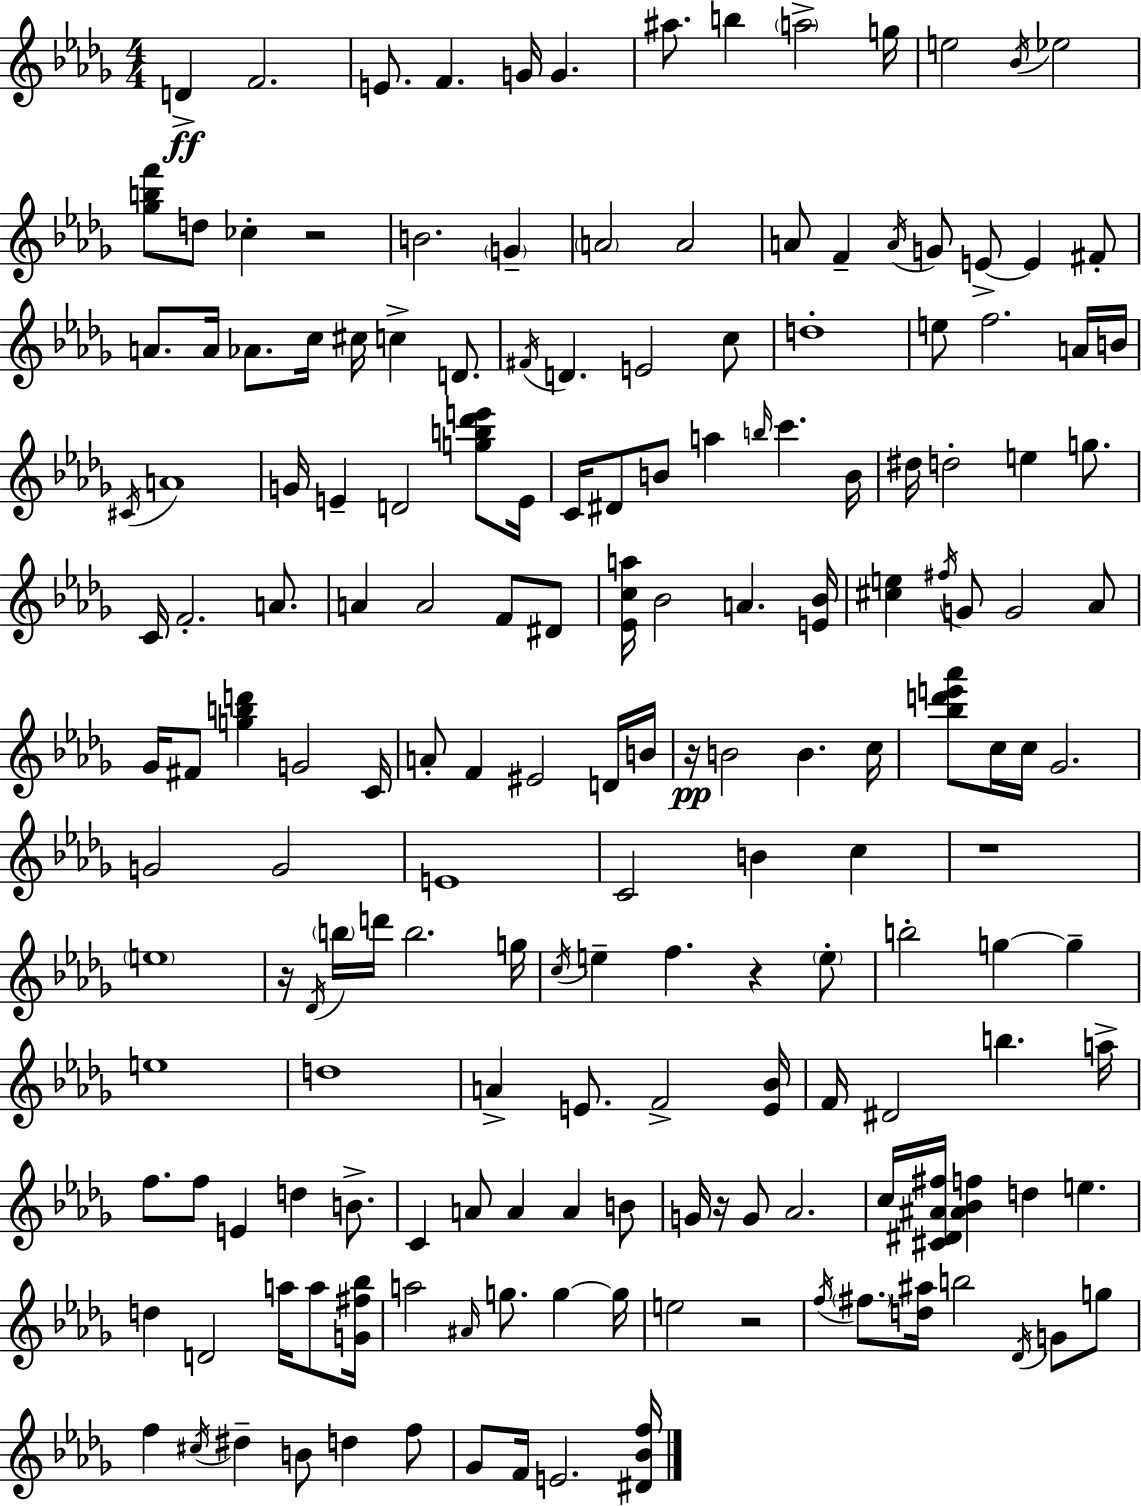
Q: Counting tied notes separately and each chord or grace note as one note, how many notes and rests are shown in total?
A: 176